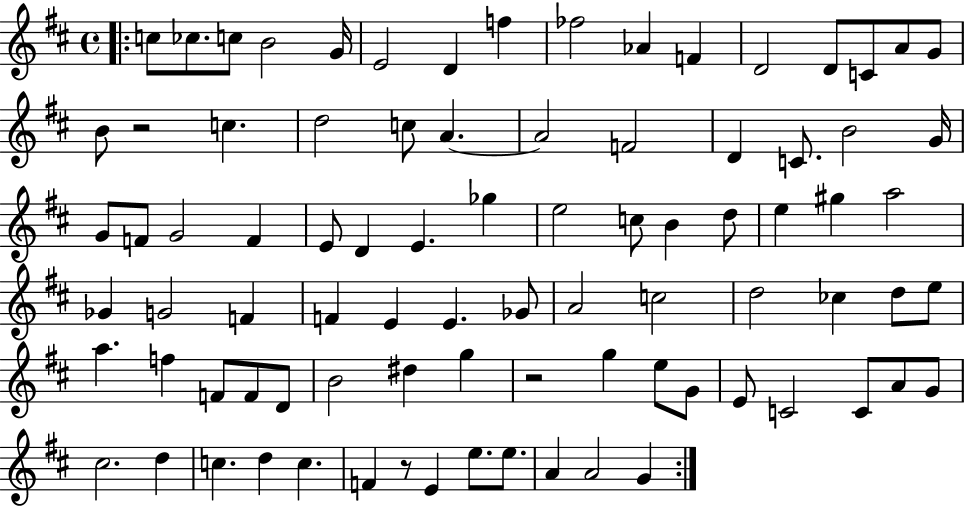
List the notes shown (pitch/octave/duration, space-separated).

C5/e Cb5/e. C5/e B4/h G4/s E4/h D4/q F5/q Fb5/h Ab4/q F4/q D4/h D4/e C4/e A4/e G4/e B4/e R/h C5/q. D5/h C5/e A4/q. A4/h F4/h D4/q C4/e. B4/h G4/s G4/e F4/e G4/h F4/q E4/e D4/q E4/q. Gb5/q E5/h C5/e B4/q D5/e E5/q G#5/q A5/h Gb4/q G4/h F4/q F4/q E4/q E4/q. Gb4/e A4/h C5/h D5/h Cb5/q D5/e E5/e A5/q. F5/q F4/e F4/e D4/e B4/h D#5/q G5/q R/h G5/q E5/e G4/e E4/e C4/h C4/e A4/e G4/e C#5/h. D5/q C5/q. D5/q C5/q. F4/q R/e E4/q E5/e. E5/e. A4/q A4/h G4/q